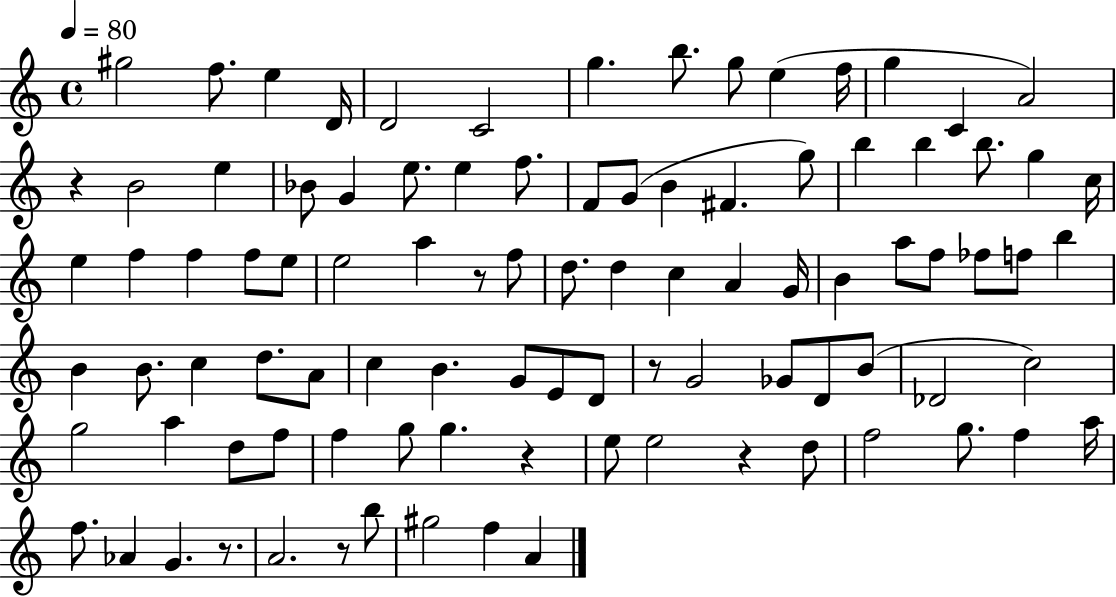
G#5/h F5/e. E5/q D4/s D4/h C4/h G5/q. B5/e. G5/e E5/q F5/s G5/q C4/q A4/h R/q B4/h E5/q Bb4/e G4/q E5/e. E5/q F5/e. F4/e G4/e B4/q F#4/q. G5/e B5/q B5/q B5/e. G5/q C5/s E5/q F5/q F5/q F5/e E5/e E5/h A5/q R/e F5/e D5/e. D5/q C5/q A4/q G4/s B4/q A5/e F5/e Fb5/e F5/e B5/q B4/q B4/e. C5/q D5/e. A4/e C5/q B4/q. G4/e E4/e D4/e R/e G4/h Gb4/e D4/e B4/e Db4/h C5/h G5/h A5/q D5/e F5/e F5/q G5/e G5/q. R/q E5/e E5/h R/q D5/e F5/h G5/e. F5/q A5/s F5/e. Ab4/q G4/q. R/e. A4/h. R/e B5/e G#5/h F5/q A4/q